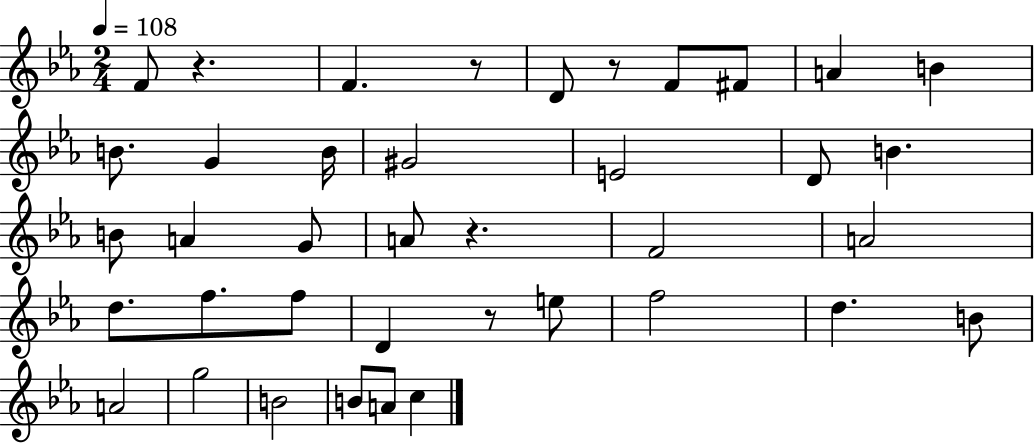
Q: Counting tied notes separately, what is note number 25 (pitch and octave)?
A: E5